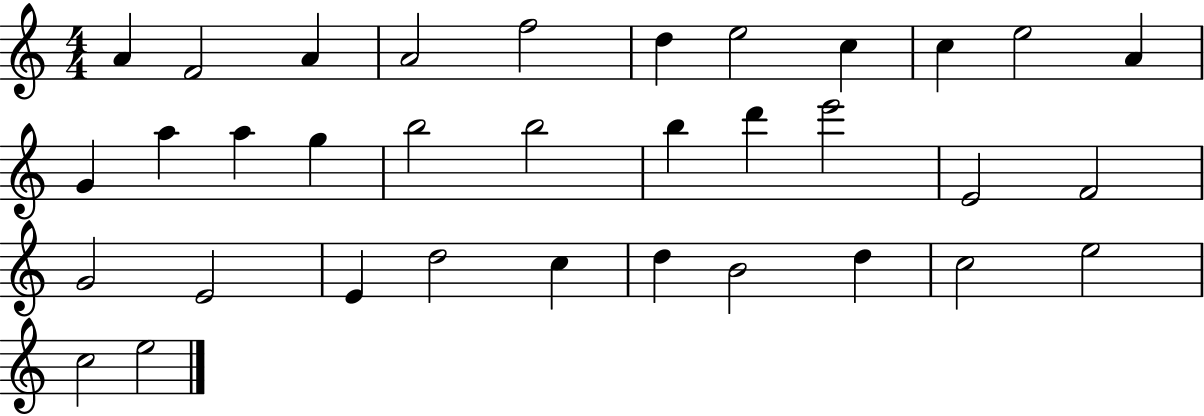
{
  \clef treble
  \numericTimeSignature
  \time 4/4
  \key c \major
  a'4 f'2 a'4 | a'2 f''2 | d''4 e''2 c''4 | c''4 e''2 a'4 | \break g'4 a''4 a''4 g''4 | b''2 b''2 | b''4 d'''4 e'''2 | e'2 f'2 | \break g'2 e'2 | e'4 d''2 c''4 | d''4 b'2 d''4 | c''2 e''2 | \break c''2 e''2 | \bar "|."
}